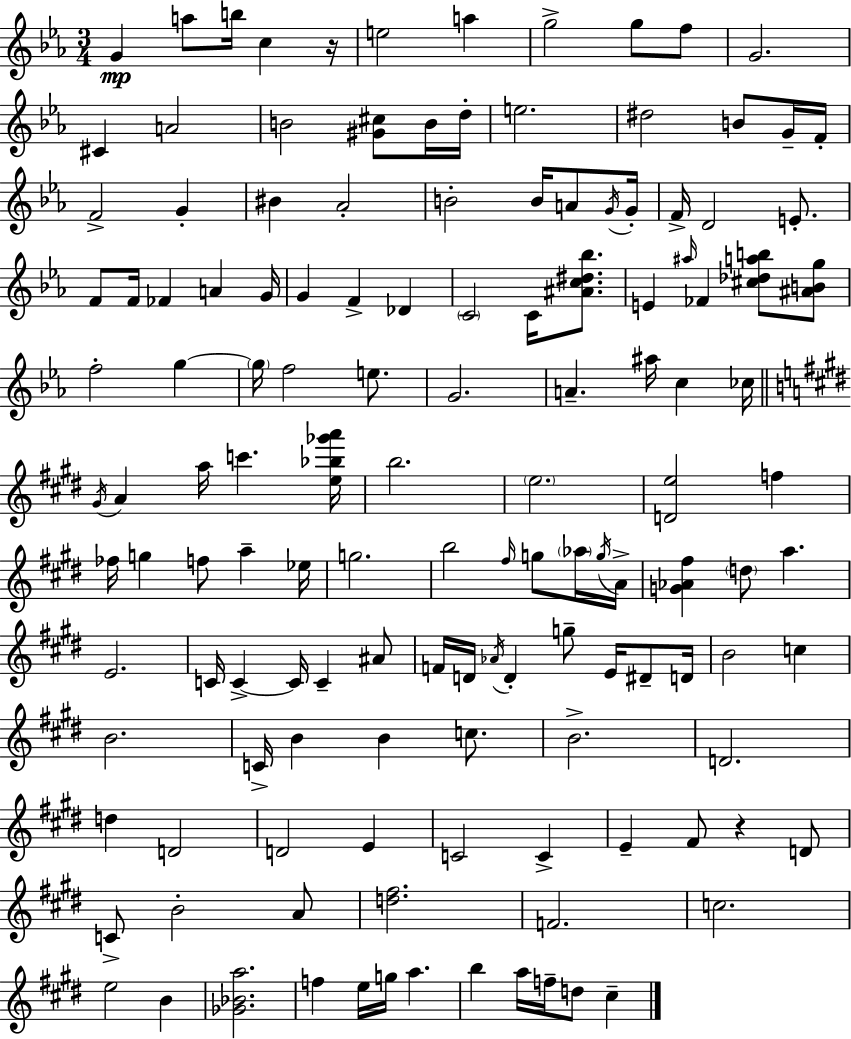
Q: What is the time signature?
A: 3/4